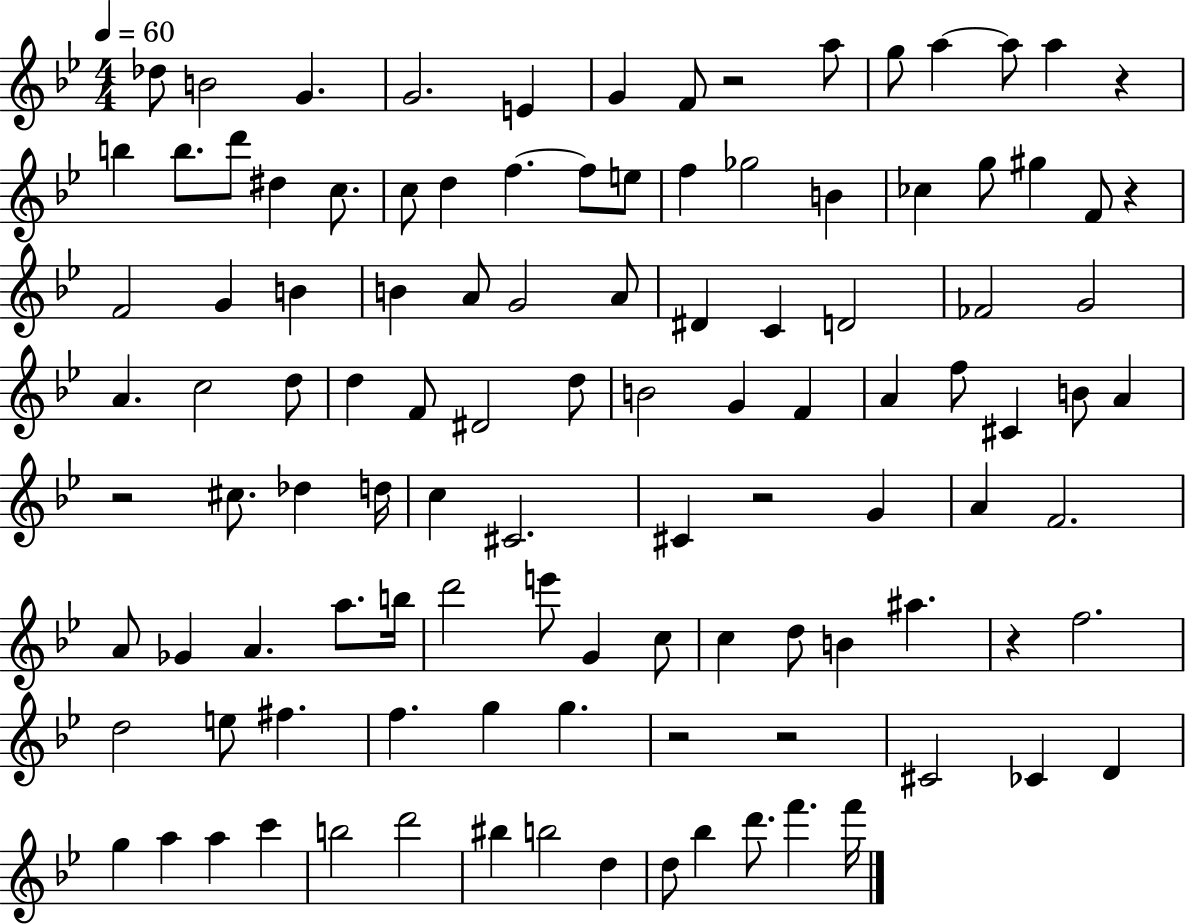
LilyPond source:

{
  \clef treble
  \numericTimeSignature
  \time 4/4
  \key bes \major
  \tempo 4 = 60
  des''8 b'2 g'4. | g'2. e'4 | g'4 f'8 r2 a''8 | g''8 a''4~ a''8 a''4 r4 | \break b''4 b''8. d'''8 dis''4 c''8. | c''8 d''4 f''4.~ f''8 e''8 | f''4 ges''2 b'4 | ces''4 g''8 gis''4 f'8 r4 | \break f'2 g'4 b'4 | b'4 a'8 g'2 a'8 | dis'4 c'4 d'2 | fes'2 g'2 | \break a'4. c''2 d''8 | d''4 f'8 dis'2 d''8 | b'2 g'4 f'4 | a'4 f''8 cis'4 b'8 a'4 | \break r2 cis''8. des''4 d''16 | c''4 cis'2. | cis'4 r2 g'4 | a'4 f'2. | \break a'8 ges'4 a'4. a''8. b''16 | d'''2 e'''8 g'4 c''8 | c''4 d''8 b'4 ais''4. | r4 f''2. | \break d''2 e''8 fis''4. | f''4. g''4 g''4. | r2 r2 | cis'2 ces'4 d'4 | \break g''4 a''4 a''4 c'''4 | b''2 d'''2 | bis''4 b''2 d''4 | d''8 bes''4 d'''8. f'''4. f'''16 | \break \bar "|."
}